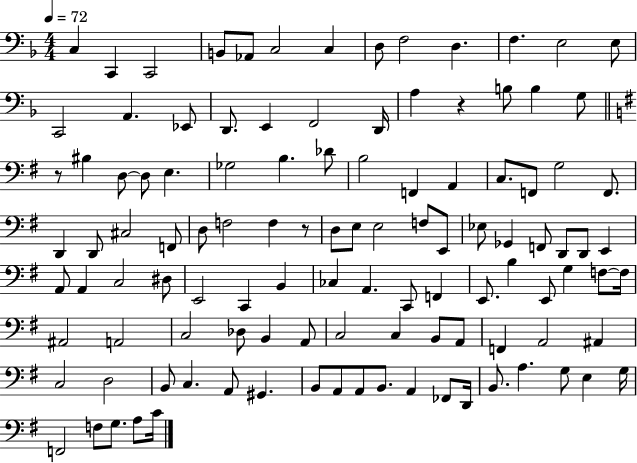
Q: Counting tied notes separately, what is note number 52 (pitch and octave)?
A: Gb2